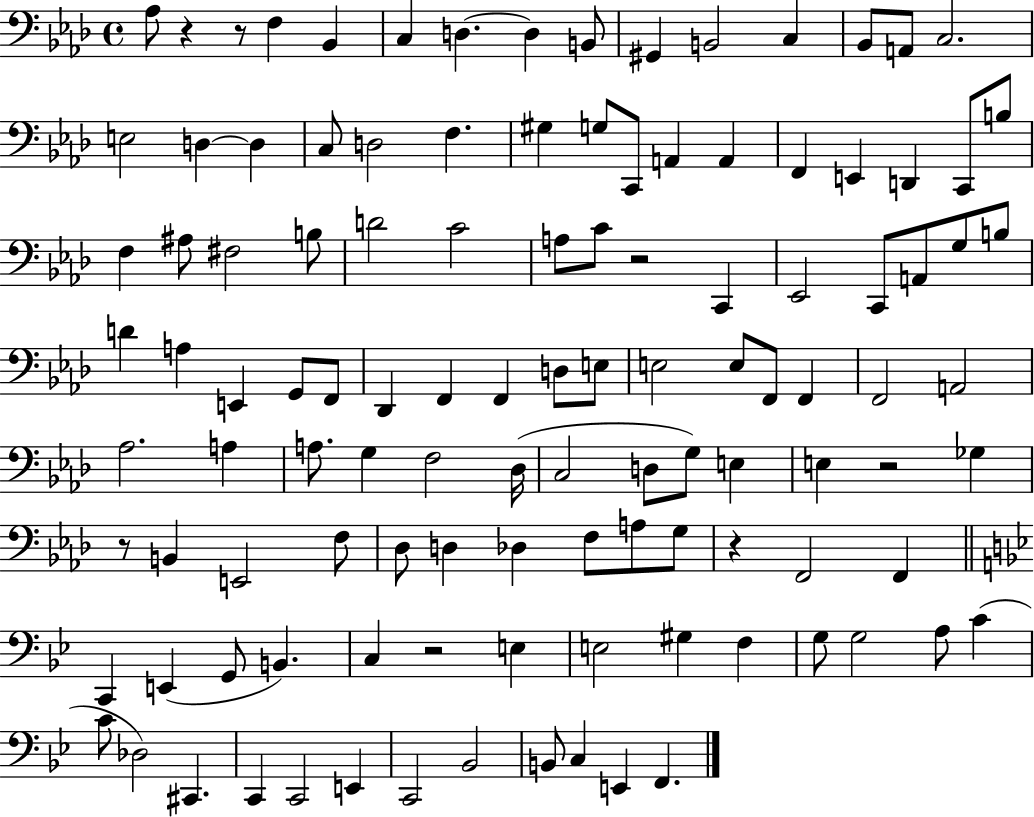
Ab3/e R/q R/e F3/q Bb2/q C3/q D3/q. D3/q B2/e G#2/q B2/h C3/q Bb2/e A2/e C3/h. E3/h D3/q D3/q C3/e D3/h F3/q. G#3/q G3/e C2/e A2/q A2/q F2/q E2/q D2/q C2/e B3/e F3/q A#3/e F#3/h B3/e D4/h C4/h A3/e C4/e R/h C2/q Eb2/h C2/e A2/e G3/e B3/e D4/q A3/q E2/q G2/e F2/e Db2/q F2/q F2/q D3/e E3/e E3/h E3/e F2/e F2/q F2/h A2/h Ab3/h. A3/q A3/e. G3/q F3/h Db3/s C3/h D3/e G3/e E3/q E3/q R/h Gb3/q R/e B2/q E2/h F3/e Db3/e D3/q Db3/q F3/e A3/e G3/e R/q F2/h F2/q C2/q E2/q G2/e B2/q. C3/q R/h E3/q E3/h G#3/q F3/q G3/e G3/h A3/e C4/q C4/e Db3/h C#2/q. C2/q C2/h E2/q C2/h Bb2/h B2/e C3/q E2/q F2/q.